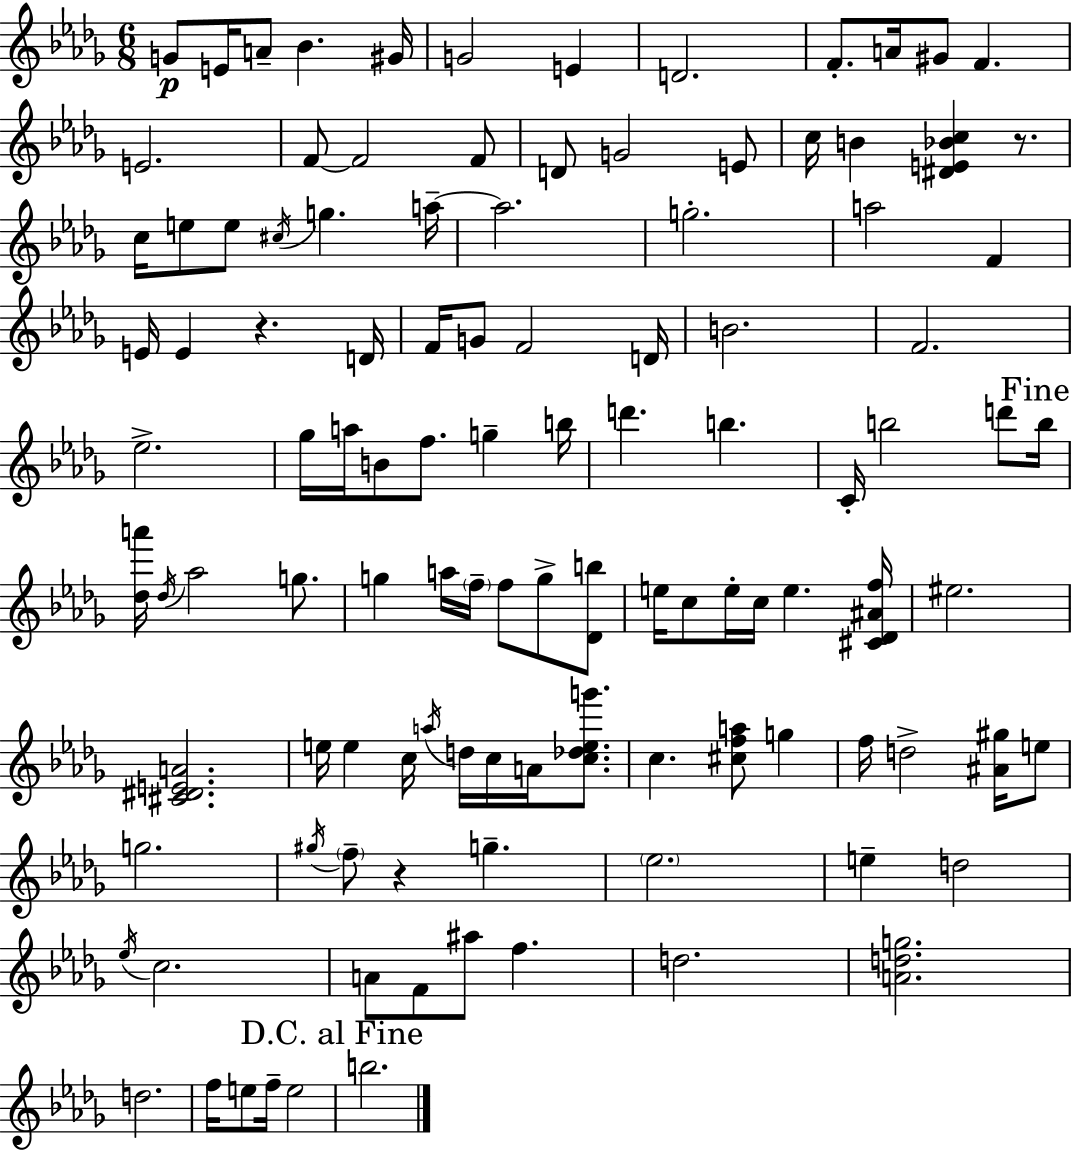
G4/e E4/s A4/e Bb4/q. G#4/s G4/h E4/q D4/h. F4/e. A4/s G#4/e F4/q. E4/h. F4/e F4/h F4/e D4/e G4/h E4/e C5/s B4/q [D#4,E4,Bb4,C5]/q R/e. C5/s E5/e E5/e {C#5/s} G5/q. A5/s A5/h. G5/h. A5/h F4/q E4/s E4/q R/q. D4/s F4/s G4/e F4/h D4/s B4/h. F4/h. Eb5/h. Gb5/s A5/s B4/e F5/e. G5/q B5/s D6/q. B5/q. C4/s B5/h D6/e B5/s [Db5,A6]/s {Db5/s} Ab5/h G5/e. G5/q A5/s F5/s F5/e G5/e [Db4,B5]/e E5/s C5/e E5/s C5/s E5/q. [C#4,Db4,A#4,F5]/s E#5/h. [C#4,D#4,E4,A4]/h. E5/s E5/q C5/s {A5/s} D5/s C5/s A4/s [C5,Db5,E5,G6]/e. C5/q. [C#5,F5,A5]/e G5/q F5/s D5/h [A#4,G#5]/s E5/e G5/h. {G#5/s} F5/e R/q G5/q. Eb5/h. E5/q D5/h {Eb5/s} C5/h. A4/e F4/e A#5/e F5/q. D5/h. [A4,D5,G5]/h. D5/h. F5/s E5/e F5/s E5/h B5/h.